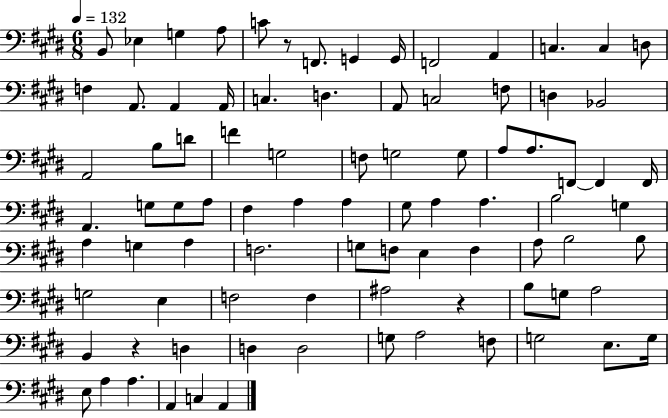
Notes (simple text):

B2/e Eb3/q G3/q A3/e C4/e R/e F2/e. G2/q G2/s F2/h A2/q C3/q. C3/q D3/e F3/q A2/e. A2/q A2/s C3/q. D3/q. A2/e C3/h F3/e D3/q Bb2/h A2/h B3/e D4/e F4/q G3/h F3/e G3/h G3/e A3/e A3/e. F2/e F2/q F2/s A2/q. G3/e G3/e A3/e F#3/q A3/q A3/q G#3/e A3/q A3/q. B3/h G3/q A3/q G3/q A3/q F3/h. G3/e F3/e E3/q F3/q A3/e B3/h B3/e G3/h E3/q F3/h F3/q A#3/h R/q B3/e G3/e A3/h B2/q R/q D3/q D3/q D3/h G3/e A3/h F3/e G3/h E3/e. G3/s E3/e A3/q A3/q. A2/q C3/q A2/q